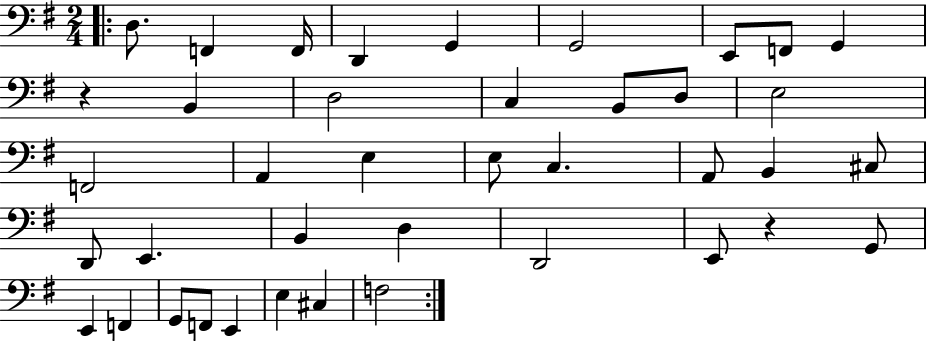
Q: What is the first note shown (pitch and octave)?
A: D3